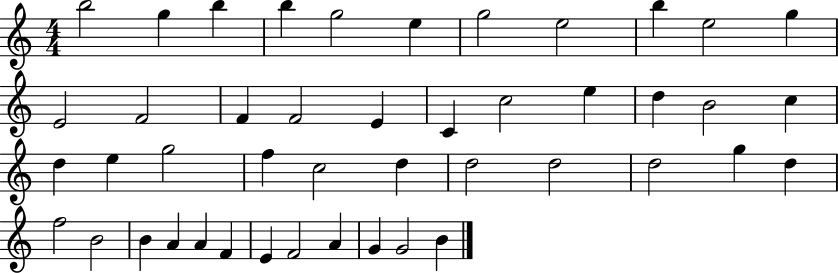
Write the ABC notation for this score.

X:1
T:
M:4/4
L:1/8
K:C
b4 g2 b2 | b2 g4 e2 | g4 e4 | b2 e4 g2 |
E4 F4 | F2 F4 E2 | C2 c4 e2 | d2 B4 c2 |
d2 e2 g4 | f2 c4 d2 | d4 d4 | d4 g2 d2 |
f4 B4 | B2 A2 A2 F2 | E2 F4 A2 | G2 G4 B2 |]